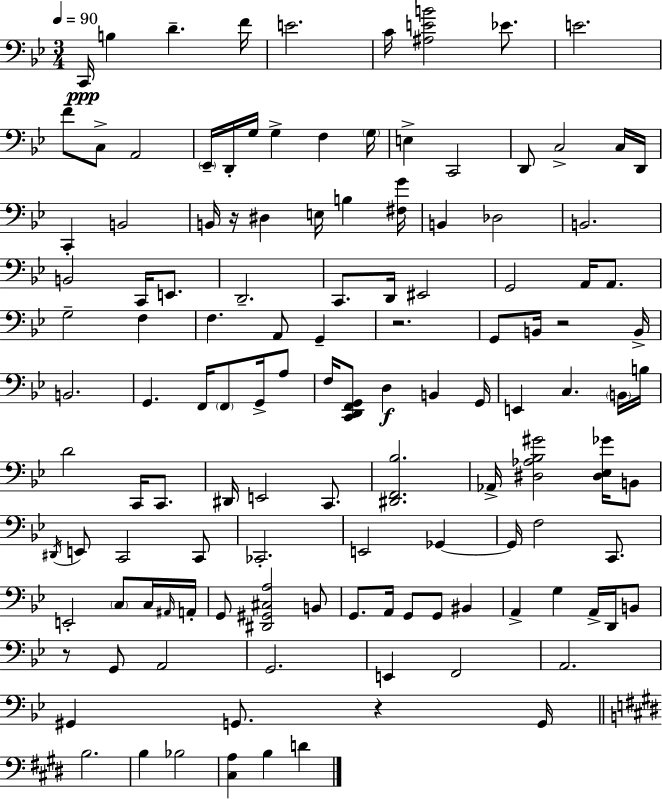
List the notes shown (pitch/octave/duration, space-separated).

C2/s B3/q D4/q. F4/s E4/h. C4/s [A#3,E4,B4]/h Eb4/e. E4/h. F4/e C3/e A2/h Eb2/s D2/s G3/s G3/q F3/q G3/s E3/q C2/h D2/e C3/h C3/s D2/s C2/q B2/h B2/s R/s D#3/q E3/s B3/q [F#3,G4]/s B2/q Db3/h B2/h. B2/h C2/s E2/e. D2/h. C2/e. D2/s E#2/h G2/h A2/s A2/e. G3/h F3/q F3/q. A2/e G2/q R/h. G2/e B2/s R/h B2/s B2/h. G2/q. F2/s F2/e G2/s A3/e F3/s [C2,D2,F2,G2]/e D3/q B2/q G2/s E2/q C3/q. B2/s B3/s D4/h C2/s C2/e. D#2/s E2/h C2/e. [D#2,F2,Bb3]/h. Ab2/s [D#3,Ab3,Bb3,G#4]/h [D#3,Eb3,Gb4]/s B2/e {D#2/s} E2/e C2/h C2/e Cb2/h. E2/h Gb2/q Gb2/s F3/h C2/e. E2/h C3/e C3/s {A#2/s} A2/s G2/e [D#2,G#2,C#3,A3]/h B2/e G2/e. A2/s G2/e G2/e B#2/q A2/q G3/q A2/s D2/s B2/e R/e G2/e A2/h G2/h. E2/q F2/h A2/h. G#2/q G2/e. R/q G2/s B3/h. B3/q Bb3/h [C#3,A3]/q B3/q D4/q